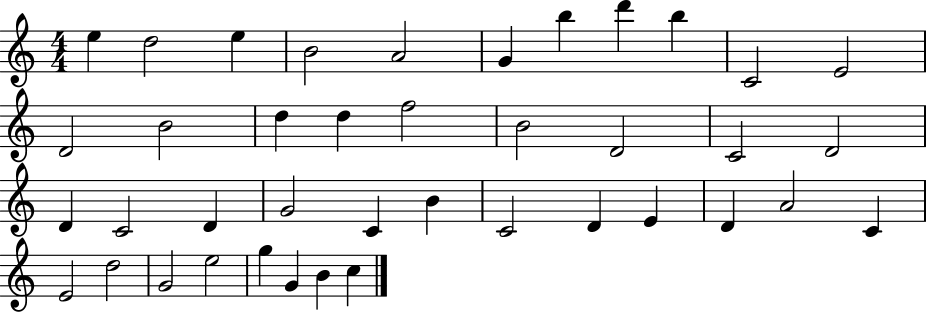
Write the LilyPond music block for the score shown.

{
  \clef treble
  \numericTimeSignature
  \time 4/4
  \key c \major
  e''4 d''2 e''4 | b'2 a'2 | g'4 b''4 d'''4 b''4 | c'2 e'2 | \break d'2 b'2 | d''4 d''4 f''2 | b'2 d'2 | c'2 d'2 | \break d'4 c'2 d'4 | g'2 c'4 b'4 | c'2 d'4 e'4 | d'4 a'2 c'4 | \break e'2 d''2 | g'2 e''2 | g''4 g'4 b'4 c''4 | \bar "|."
}